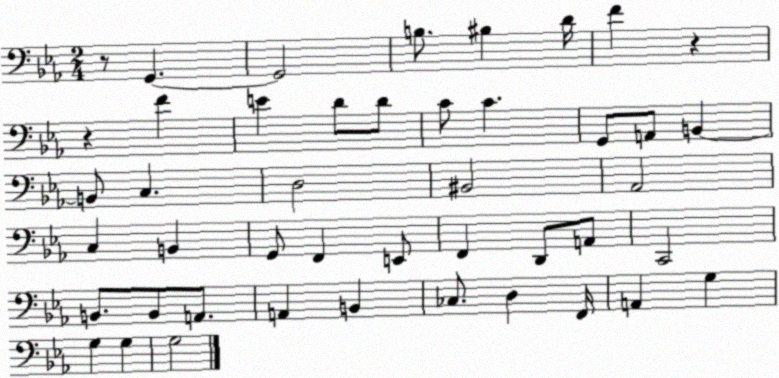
X:1
T:
M:2/4
L:1/8
K:Eb clef=bass
z G,,3- | G,,4 | =B,3/2 ^B,2 D/2 | F2 z2 |
z2 F2 | =E2 D D | C C3 | G,, =A,, =B,,2- |
=B,, C,3 | D,4 | ^B,,4 | A,,4 |
C,2 =B,,2 | G,, F,,2 =E,, | F,,2 D,, =A,, | C,,4 |
=B,,3/2 =B,, =A,,3/2 | =A,,2 =B,,2 | _C,3/2 D,2 F,,/2 | =A,,2 G,2 |
G,2 G,2 | G,4 |]